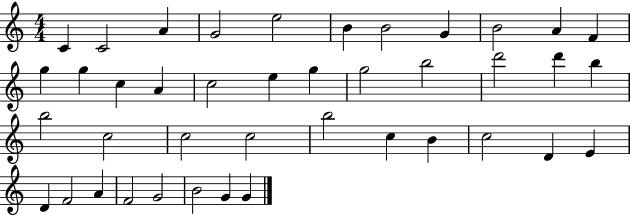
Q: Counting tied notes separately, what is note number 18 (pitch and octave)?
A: G5